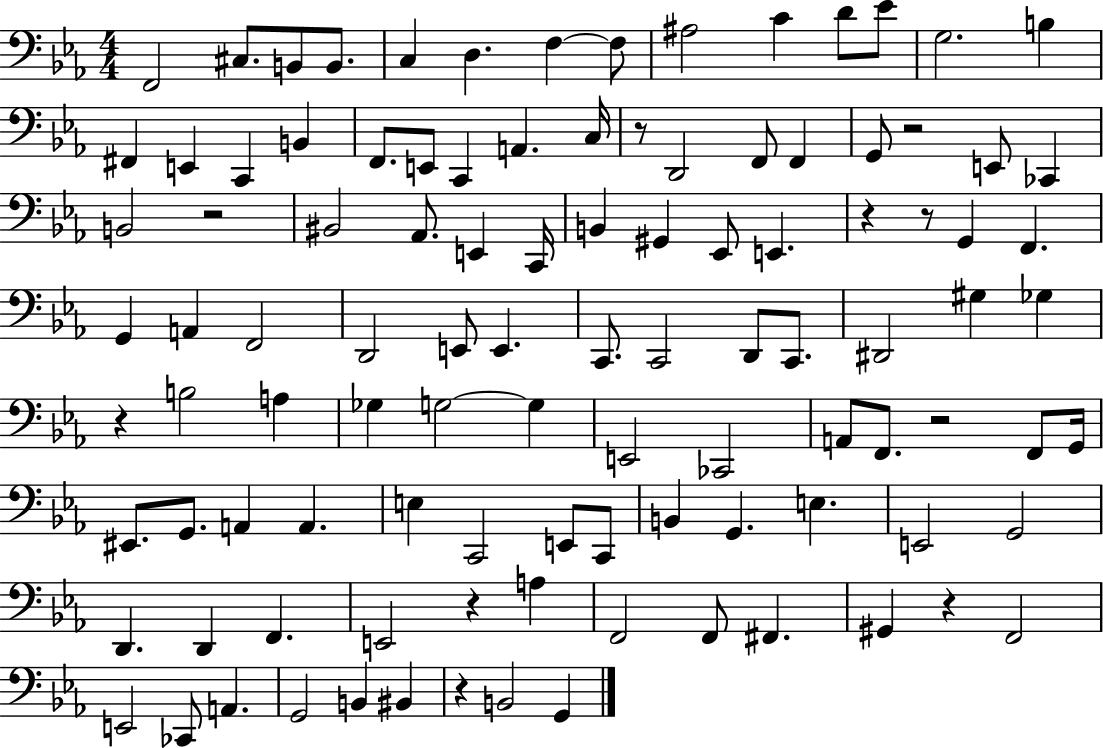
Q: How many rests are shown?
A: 10